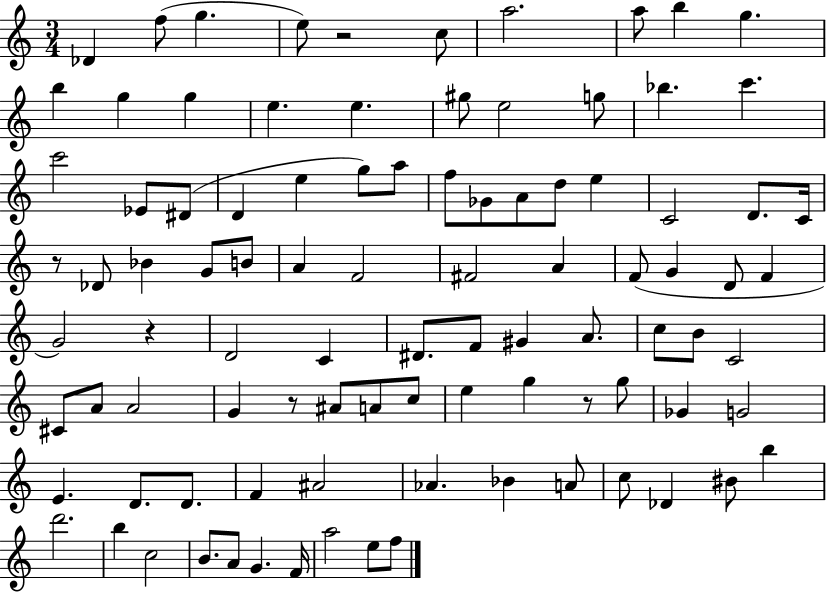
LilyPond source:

{
  \clef treble
  \numericTimeSignature
  \time 3/4
  \key c \major
  des'4 f''8( g''4. | e''8) r2 c''8 | a''2. | a''8 b''4 g''4. | \break b''4 g''4 g''4 | e''4. e''4. | gis''8 e''2 g''8 | bes''4. c'''4. | \break c'''2 ees'8 dis'8( | d'4 e''4 g''8) a''8 | f''8 ges'8 a'8 d''8 e''4 | c'2 d'8. c'16 | \break r8 des'8 bes'4 g'8 b'8 | a'4 f'2 | fis'2 a'4 | f'8( g'4 d'8 f'4 | \break g'2) r4 | d'2 c'4 | dis'8. f'8 gis'4 a'8. | c''8 b'8 c'2 | \break cis'8 a'8 a'2 | g'4 r8 ais'8 a'8 c''8 | e''4 g''4 r8 g''8 | ges'4 g'2 | \break e'4. d'8. d'8. | f'4 ais'2 | aes'4. bes'4 a'8 | c''8 des'4 bis'8 b''4 | \break d'''2. | b''4 c''2 | b'8. a'8 g'4. f'16 | a''2 e''8 f''8 | \break \bar "|."
}